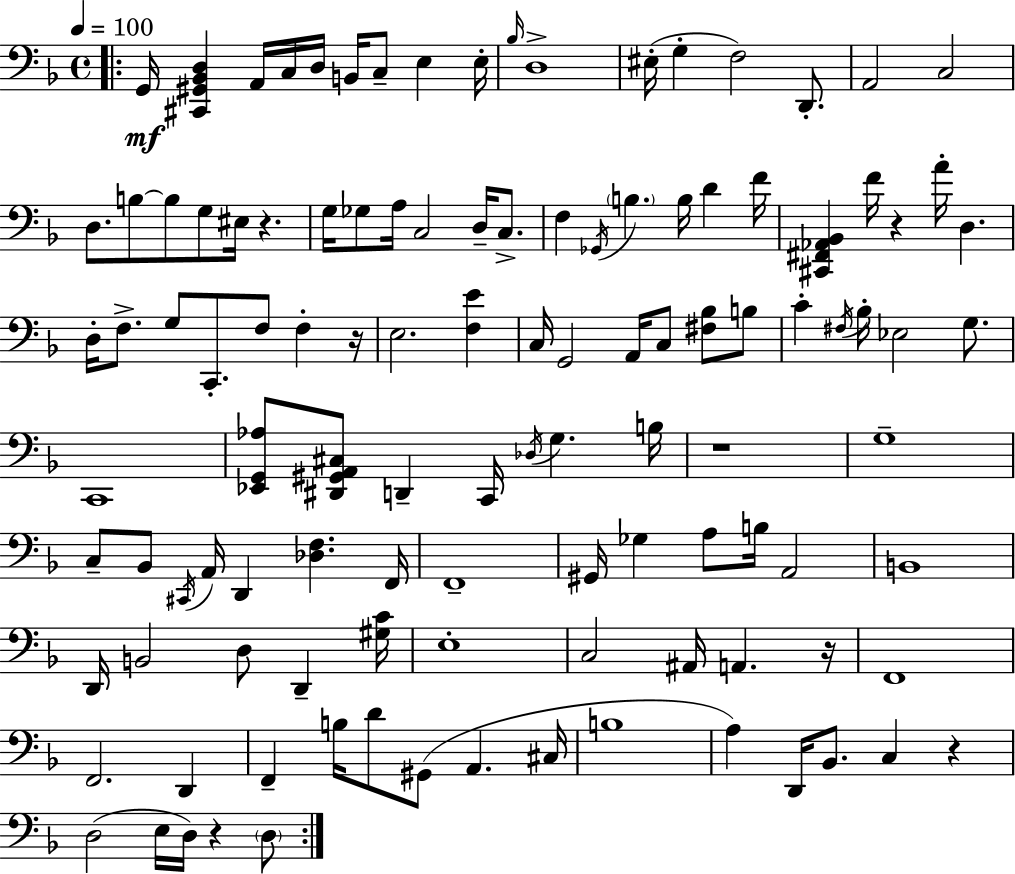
{
  \clef bass
  \time 4/4
  \defaultTimeSignature
  \key d \minor
  \tempo 4 = 100
  \repeat volta 2 { \bar ".|:" g,16\mf <cis, gis, bes, d>4 a,16 c16 d16 b,16 c8-- e4 e16-. | \grace { bes16 } d1-> | eis16-.( g4-. f2) d,8.-. | a,2 c2 | \break d8. b8~ b8 g8 eis16 r4. | g16 ges8 a16 c2 d16-- c8.-> | f4 \acciaccatura { ges,16 } \parenthesize b4. b16 d'4 f'16 | <cis, fis, aes, bes,>4 f'16 r4 a'16-. d4. | \break d16-. f8.-> g8 c,8.-. f8 f4-. r16 | e2. <f e'>4 | c16 g,2 a,16 c8 <fis bes>8 b8 | c'4-. \acciaccatura { fis16 } bes16-. ees2 g8. | \break c,1 | <ees, g, aes>8 <dis, gis, a, cis>8 d,4-- c,16 \acciaccatura { des16 } g4. b16 | r1 | g1-- | \break c8-- bes,8 \acciaccatura { cis,16 } a,16 d,4 <des f>4. f,16 | f,1-- | gis,16 ges4 a8 b16 a,2 | b,1 | \break d,16 b,2 d8 d,4-- <gis c'>16 | e1-. | c2 ais,16 a,4. r16 | f,1 | \break f,2. d,4 | f,4-- b16 d'8 gis,8( a,4. cis16 | b1 | a4) d,16 bes,8. c4 r4 | \break d2( e16 d16) r4 \parenthesize d8 | }
}